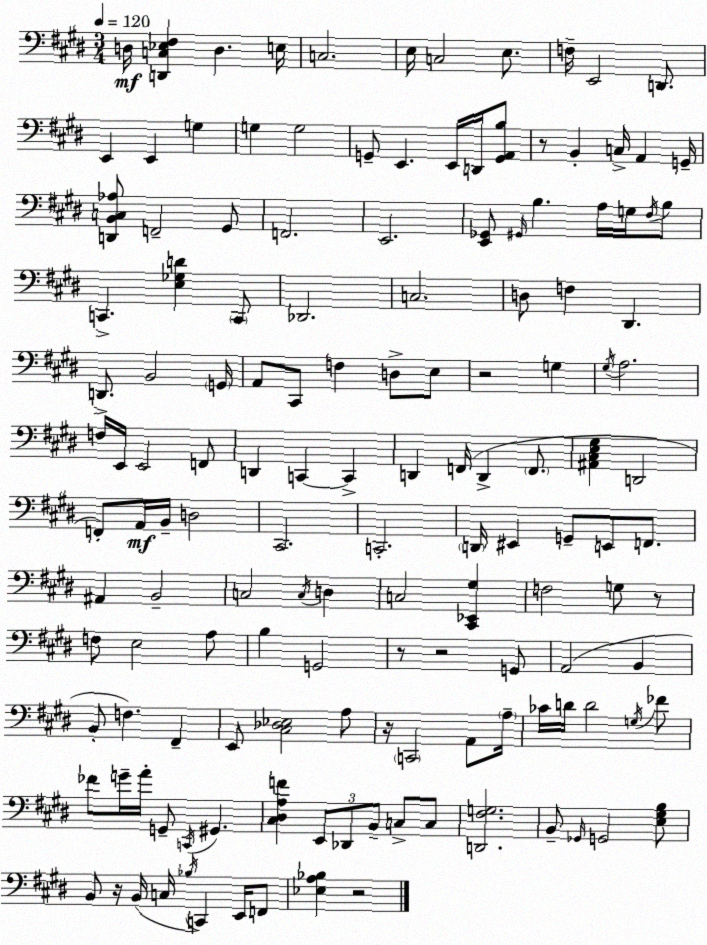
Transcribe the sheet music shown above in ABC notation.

X:1
T:
M:3/4
L:1/8
Q:1/4=120
K:E clef=bass
!mf!=D,/2 [=D,,=C,_E,F,]2 =D,3 =E,/2 | =C,6 | E,/2 =C,4 E,3/2 | !tenuto!=F,/2 E,,4 =D,,3/2 |
E,,2 E,,2 =G,2 | =G,2 =G,4 | !tenuto!=G,, E,,3 E,,/2 =D,,/2 [=G,,A,,B,] | z .B,,2 !accent!=C,/2 A,,2 !tenuto!=G,,/2 |
[=D,,B,,=C,_A,] !tenuto!=F,,4 G,, | =F,,6 | E,,6 | [E,,_G,,] {^G,,/2} B,3 A,/2 =G,/2 {/F,/2} B, |
!accent!=C,,3 [E,_G,=D]2 =C,, | _D,,6 | =C,6 | =D, =F,2 ^D,,3 |
!accent!=D,,3/2 B,,4 =G,,/2 | A,, C,, =F,2 !accent!=D, E, | z4 =G,2 | {/G,/2} A,6 |
=F,/2 E,,/2 E,,4 =F,, | =D,,2 =C,,2- !accent!=C,,2 | =D,,2 (=F,,/2 !accent!=D,,2 =F,,3/2 | [^A,,C,E,G,]2 =D,,4 |
.=F,,) !mf!A,,/2 !tenuto!B,,/2 =D,4 | C,,6 | .=C,,6 | =D,,/2 ^E,,2 !tenuto!=G,, =E,, =F,,3/2 |
^A,,2 !tenuto!B,,4 | =C,4 {/=C,/2} =D,2 | =C,4 [^C,,_E,,G,]2 | =F,4 =G, z |
=F, E,4 A, | B,2 =G,,4 | z z4 =G,, | (A,,4 B,,2 |
.B,, =F,3) !tenuto!^F,,2 | E,, [C,_D,_E,]4 A, | z/2 =C,,4 A,, !tenuto!A,/2 | _C/2 =D/2 =D4 {/=G,/2} _F |
_F !tenuto!=G/2 .A/2 !tenuto!=G,, {/=C,,/2} ^G,,3 | [C,D,A,=F]2 (3E,, _D,, !tenuto!B,, !accent!=C, =C, | [=D,,F,=G,]6 | !tenuto!B,, {_G,,/2} =G,,4 [E,^G,B,] |
B,, z/2 (B,,/2 =C,/2 {/_B,/2} =C,,2) E,,/2 =F,, | [_E,A,_B,]2 z4 |]